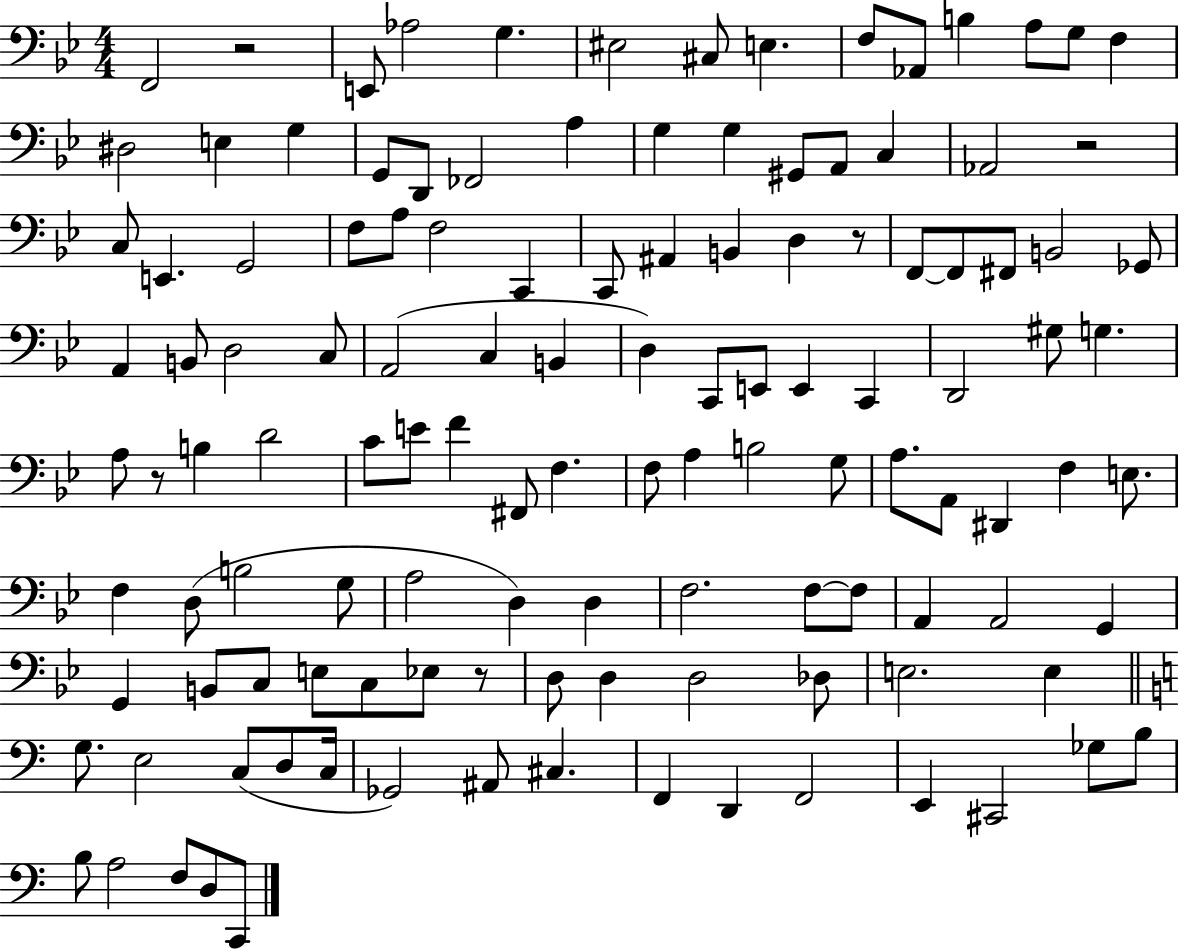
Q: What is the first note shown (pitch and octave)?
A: F2